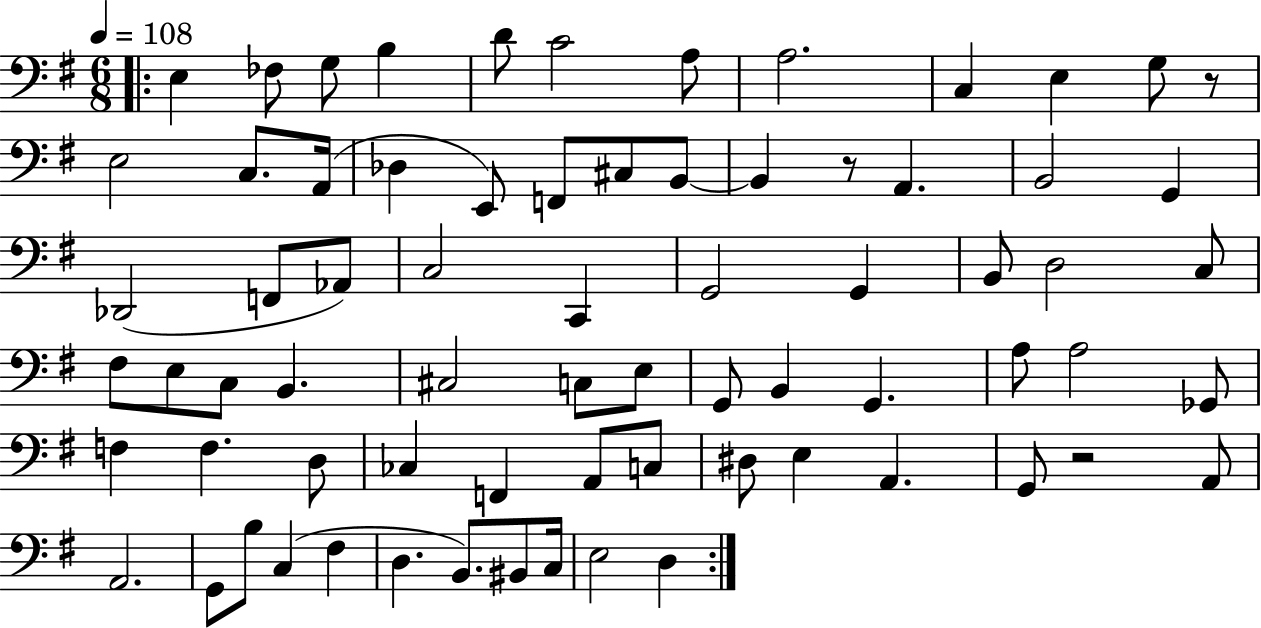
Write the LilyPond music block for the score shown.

{
  \clef bass
  \numericTimeSignature
  \time 6/8
  \key g \major
  \tempo 4 = 108
  \repeat volta 2 { \bar ".|:" e4 fes8 g8 b4 | d'8 c'2 a8 | a2. | c4 e4 g8 r8 | \break e2 c8. a,16( | des4 e,8) f,8 cis8 b,8~ | b,4 r8 a,4. | b,2 g,4 | \break des,2( f,8 aes,8) | c2 c,4 | g,2 g,4 | b,8 d2 c8 | \break fis8 e8 c8 b,4. | cis2 c8 e8 | g,8 b,4 g,4. | a8 a2 ges,8 | \break f4 f4. d8 | ces4 f,4 a,8 c8 | dis8 e4 a,4. | g,8 r2 a,8 | \break a,2. | g,8 b8 c4( fis4 | d4. b,8.) bis,8 c16 | e2 d4 | \break }
}